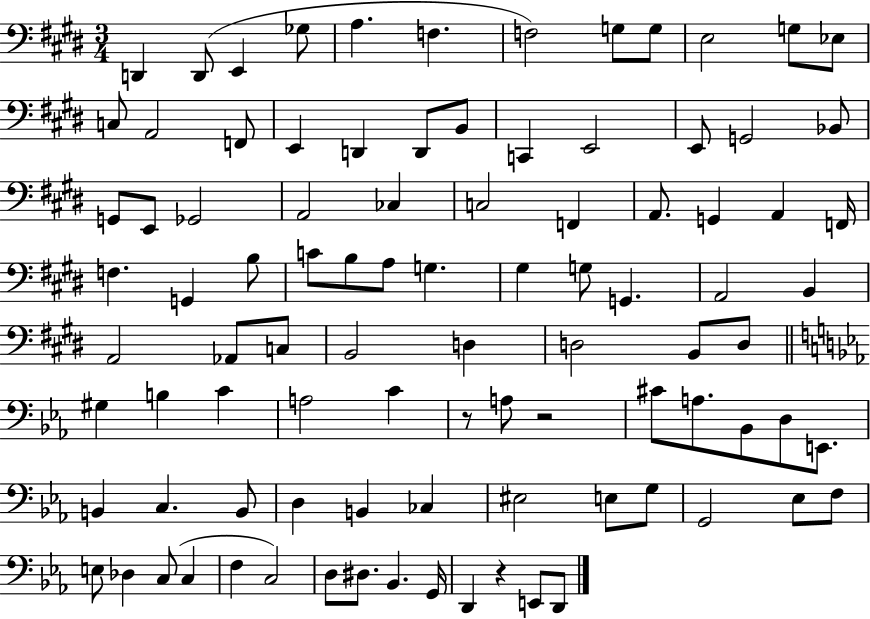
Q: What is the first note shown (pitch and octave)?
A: D2